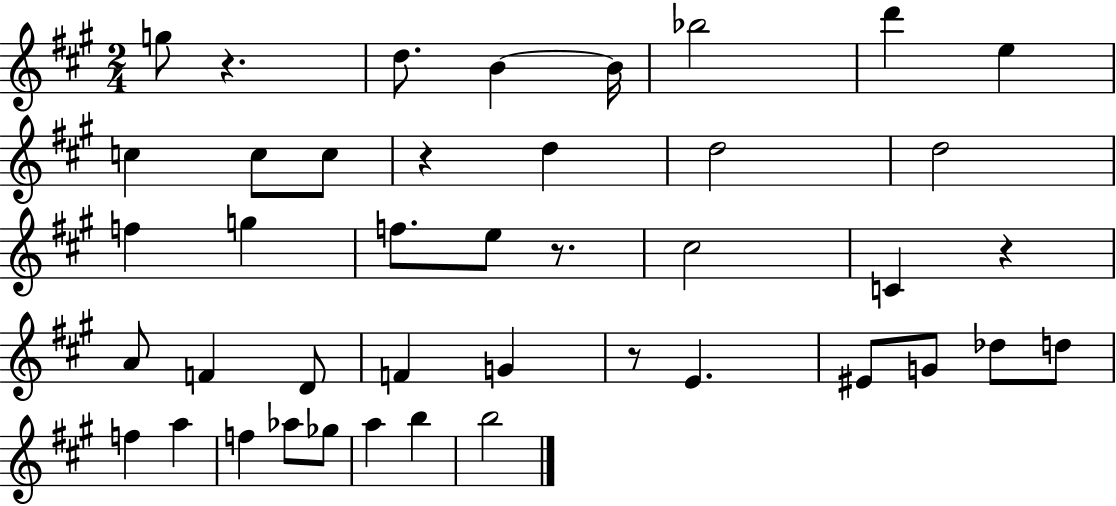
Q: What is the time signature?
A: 2/4